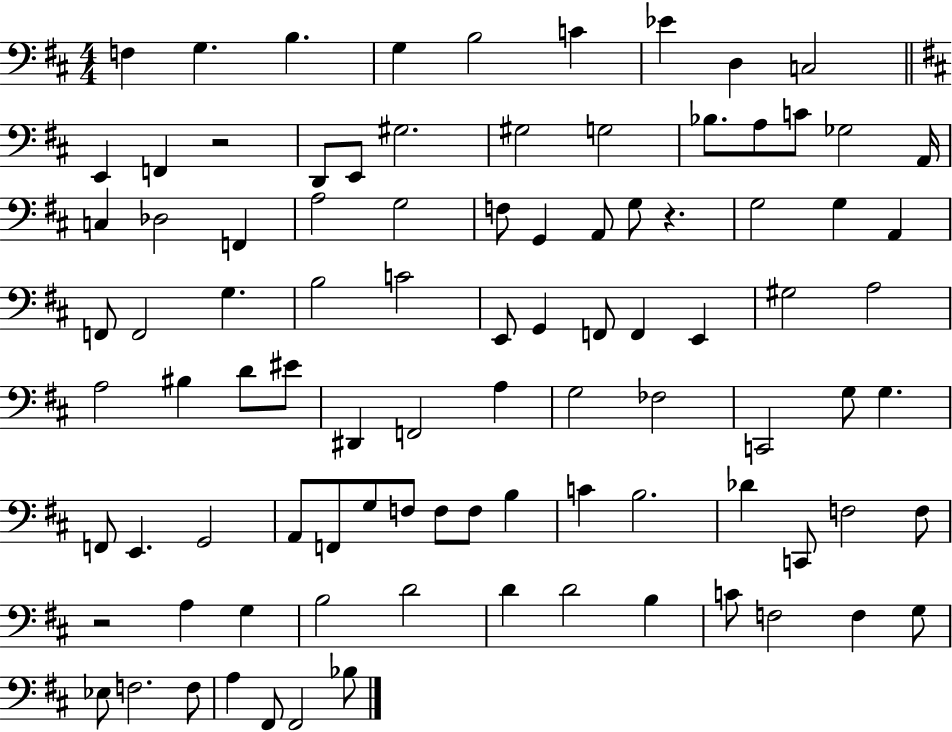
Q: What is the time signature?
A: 4/4